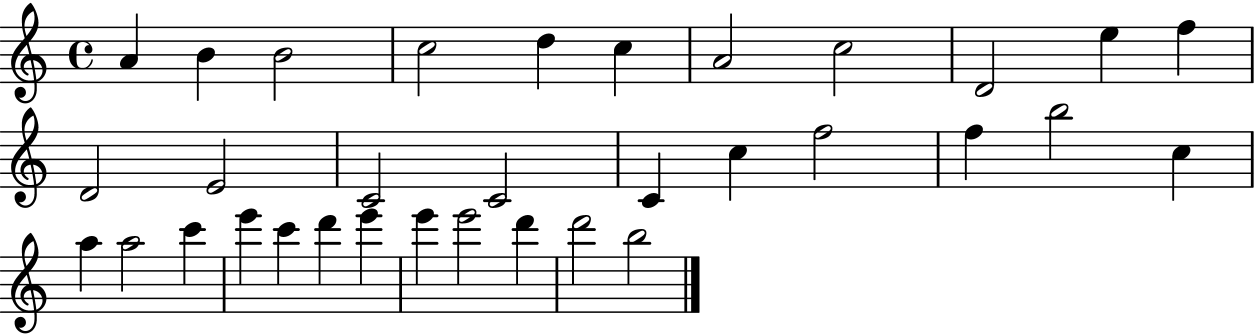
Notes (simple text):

A4/q B4/q B4/h C5/h D5/q C5/q A4/h C5/h D4/h E5/q F5/q D4/h E4/h C4/h C4/h C4/q C5/q F5/h F5/q B5/h C5/q A5/q A5/h C6/q E6/q C6/q D6/q E6/q E6/q E6/h D6/q D6/h B5/h